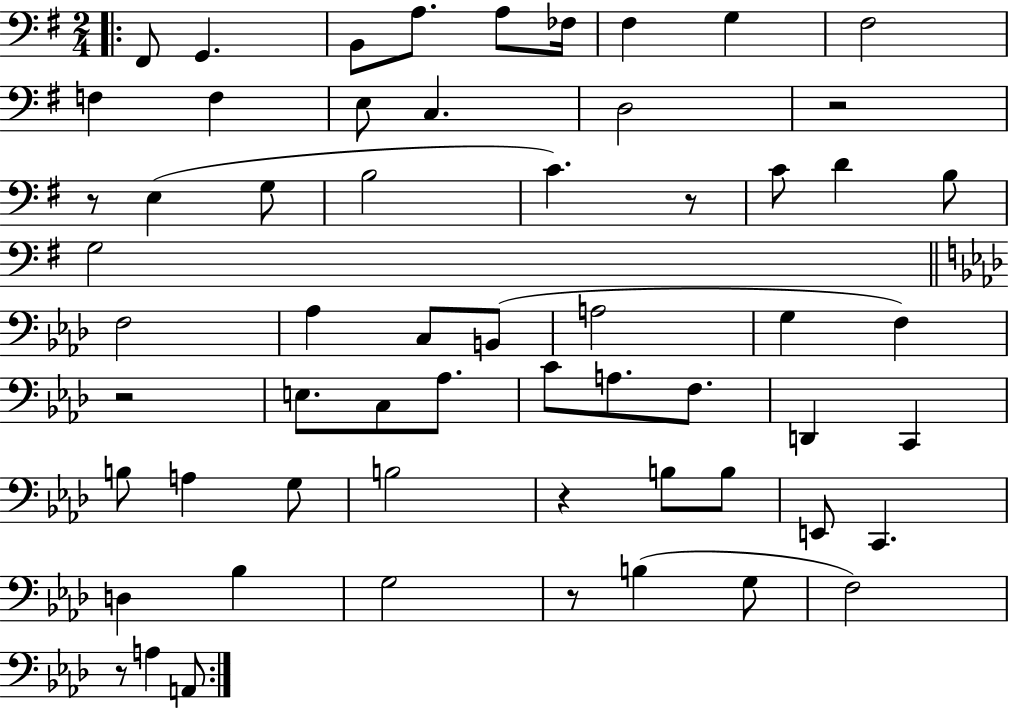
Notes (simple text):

F#2/e G2/q. B2/e A3/e. A3/e Fb3/s F#3/q G3/q F#3/h F3/q F3/q E3/e C3/q. D3/h R/h R/e E3/q G3/e B3/h C4/q. R/e C4/e D4/q B3/e G3/h F3/h Ab3/q C3/e B2/e A3/h G3/q F3/q R/h E3/e. C3/e Ab3/e. C4/e A3/e. F3/e. D2/q C2/q B3/e A3/q G3/e B3/h R/q B3/e B3/e E2/e C2/q. D3/q Bb3/q G3/h R/e B3/q G3/e F3/h R/e A3/q A2/e